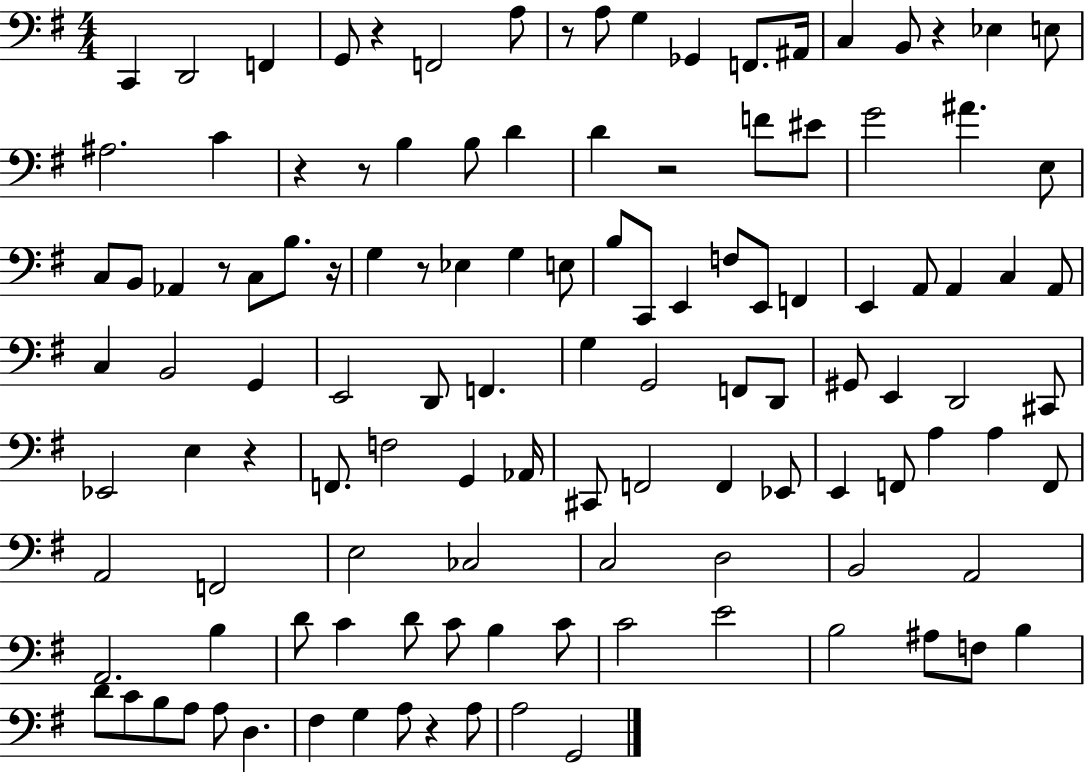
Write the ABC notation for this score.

X:1
T:
M:4/4
L:1/8
K:G clef=bass
C,,2 D,,4 =F,,2 | G,, z2 =F,,4 A, | z A, G,2 _G,,2 =F,,3/2 ^A,,/2 | C,2 B,, z2 _E,2 =E, |
^A,6 C2 | z2 z B,2 B, D2 | D2 z4 =F ^E | G4 ^A3 E, |
C, B,, _A,,2 z C, B,3/2 z/2 | G,2 z _E,2 G,2 =E, | B, C,, E,,2 =F, E,, =F,,2 | E,,2 A,, A,,2 C,2 A,, |
C,2 B,,4 G,,2 | E,,4 D,, =F,,3 | G,2 G,,4 =F,, D,, | ^G,, E,,2 D,,4 ^C,, |
_E,,4 =E,2 z2 | =F,,3/2 =F,4 G,,2 _A,,/2 | ^C,, =F,,4 =F,,2 _E,, | E,,2 =F,, A,2 A,2 =F,, |
A,,4 =F,,4 | E,4 _C,4 | C,4 D,4 | B,,4 A,,4 |
A,,6 B,2 | D C2 D C B,2 C | C4 E4 | B,4 ^A, =F, B,2 |
D C B, A, A, D,3 | F,2 G,2 A, z2 A, | A,4 G,,4 |]